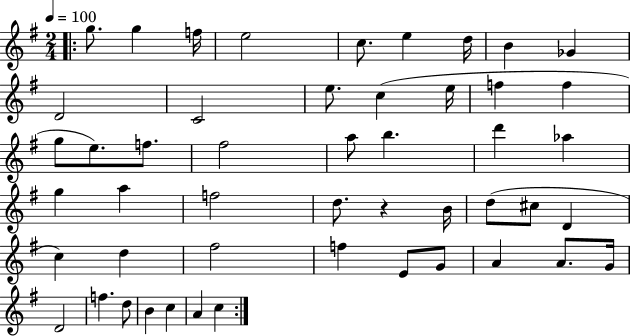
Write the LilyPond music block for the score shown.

{
  \clef treble
  \numericTimeSignature
  \time 2/4
  \key g \major
  \tempo 4 = 100
  \repeat volta 2 { \bar ".|:" g''8. g''4 f''16 | e''2 | c''8. e''4 d''16 | b'4 ges'4 | \break d'2 | c'2 | e''8. c''4( e''16 | f''4 f''4 | \break g''8 e''8.) f''8. | fis''2 | a''8 b''4. | d'''4 aes''4 | \break g''4 a''4 | f''2 | d''8. r4 b'16 | d''8( cis''8 d'4 | \break c''4) d''4 | fis''2 | f''4 e'8 g'8 | a'4 a'8. g'16 | \break d'2 | f''4. d''8 | b'4 c''4 | a'4 c''4 | \break }
}